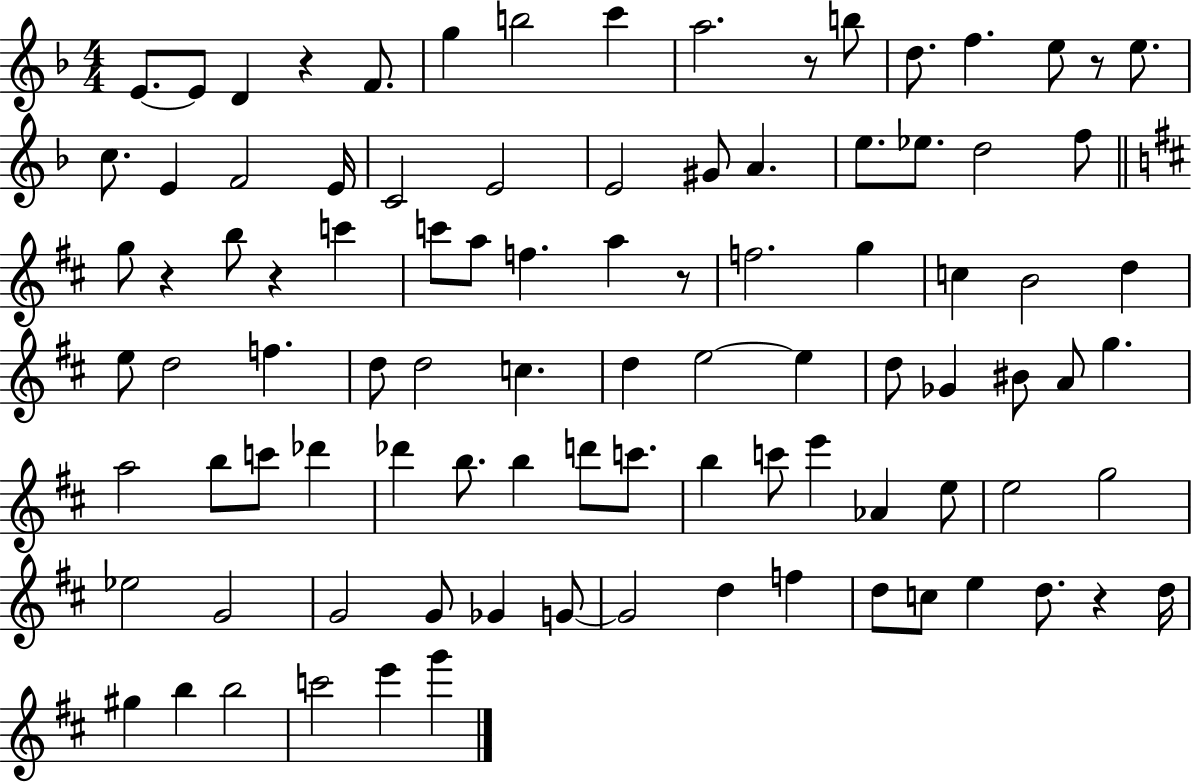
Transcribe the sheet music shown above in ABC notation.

X:1
T:
M:4/4
L:1/8
K:F
E3/2- E D2 z2 F3/2 | g2 =b4 c'2 | a6 z =b | d3/2 f3 e z e3/2 |
c3/2 E2 F4 E/2 | C4 E4 | E4 ^G A3 | e3/2 _e3/2 d4 f ||
K:D
g z2 b z2 =c'2 | =c' a =f3 a2 z | =f6 g2 | =c2 B4 d2 |
e d4 =f3 | d d4 =c3 | d2 e4- e2 | d _G2 ^B A =g3 |
a4 b =c' _d'2 | _d'2 b3/2 b2 =d' =c'3/2 | b2 =c' e'2 _A2 e | e4 g4 |
_e4 G4 | G4 G _G2 =G- | G4 d2 =f2 | d =c e2 d3/2 z2 d/2 |
^g2 b2 b4 | =c'4 e'2 g'2 |]